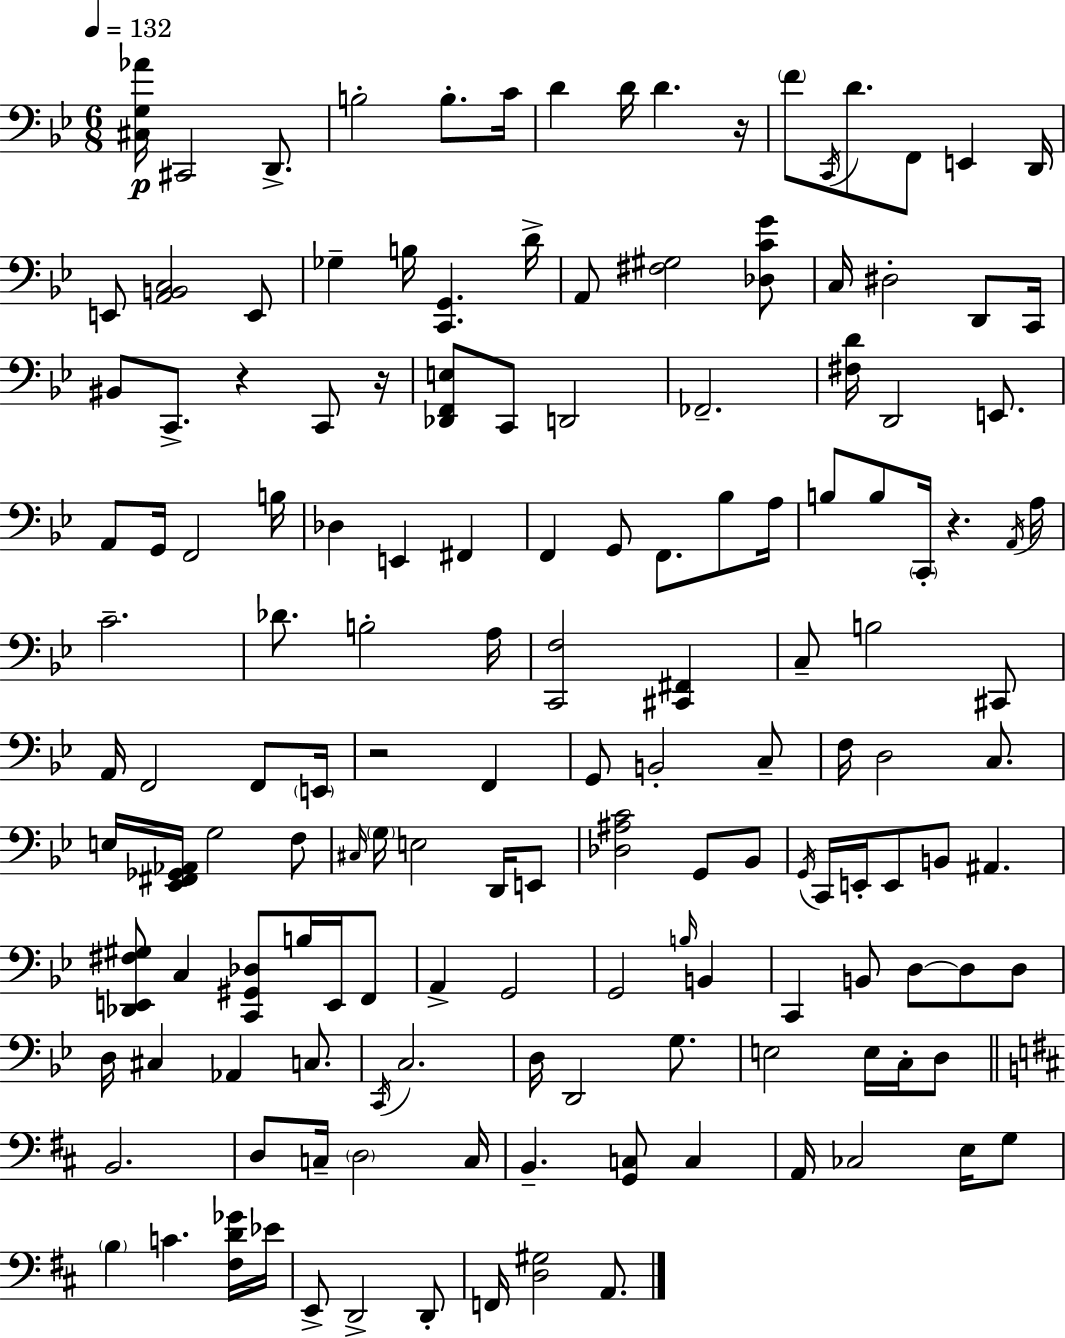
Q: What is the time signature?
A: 6/8